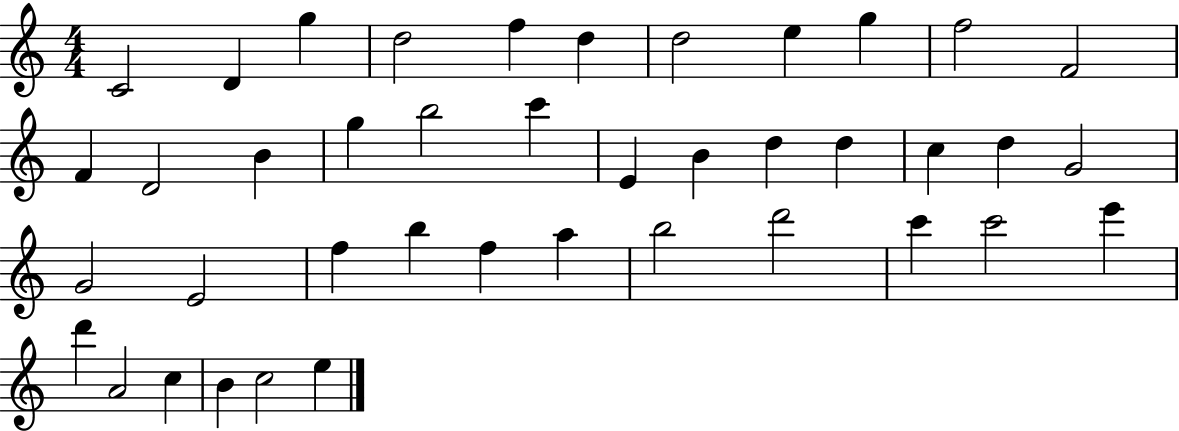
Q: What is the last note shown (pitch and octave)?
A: E5